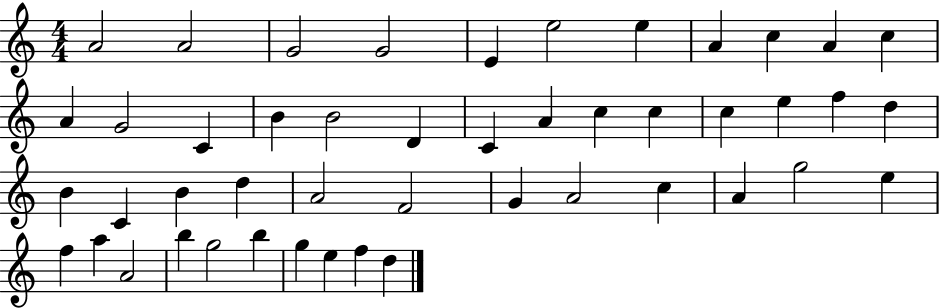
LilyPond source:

{
  \clef treble
  \numericTimeSignature
  \time 4/4
  \key c \major
  a'2 a'2 | g'2 g'2 | e'4 e''2 e''4 | a'4 c''4 a'4 c''4 | \break a'4 g'2 c'4 | b'4 b'2 d'4 | c'4 a'4 c''4 c''4 | c''4 e''4 f''4 d''4 | \break b'4 c'4 b'4 d''4 | a'2 f'2 | g'4 a'2 c''4 | a'4 g''2 e''4 | \break f''4 a''4 a'2 | b''4 g''2 b''4 | g''4 e''4 f''4 d''4 | \bar "|."
}